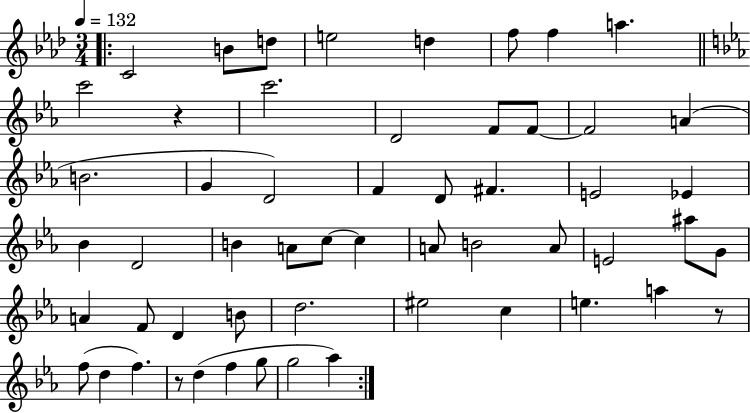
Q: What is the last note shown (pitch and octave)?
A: Ab5